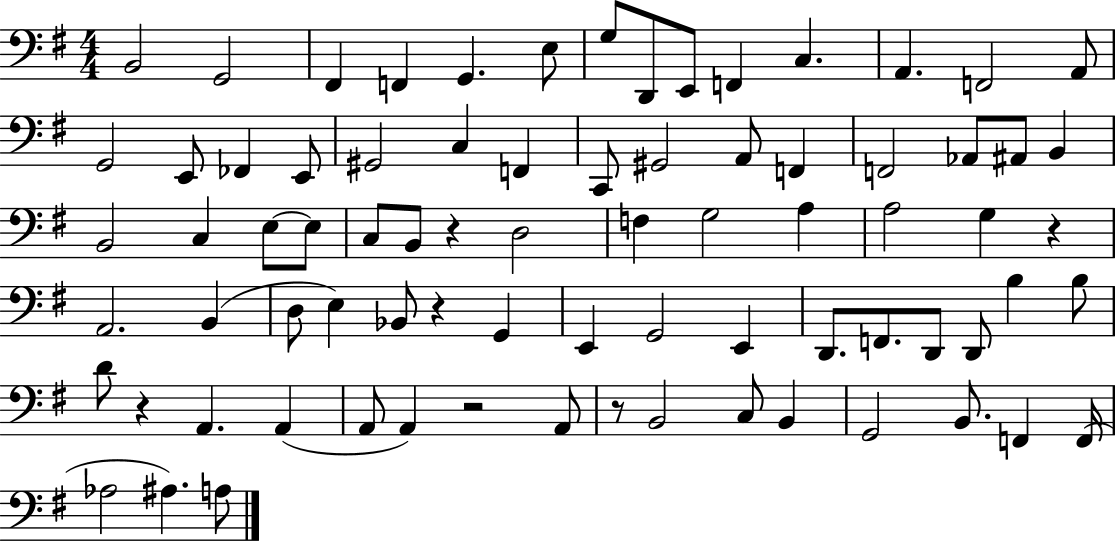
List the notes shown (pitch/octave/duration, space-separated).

B2/h G2/h F#2/q F2/q G2/q. E3/e G3/e D2/e E2/e F2/q C3/q. A2/q. F2/h A2/e G2/h E2/e Fb2/q E2/e G#2/h C3/q F2/q C2/e G#2/h A2/e F2/q F2/h Ab2/e A#2/e B2/q B2/h C3/q E3/e E3/e C3/e B2/e R/q D3/h F3/q G3/h A3/q A3/h G3/q R/q A2/h. B2/q D3/e E3/q Bb2/e R/q G2/q E2/q G2/h E2/q D2/e. F2/e. D2/e D2/e B3/q B3/e D4/e R/q A2/q. A2/q A2/e A2/q R/h A2/e R/e B2/h C3/e B2/q G2/h B2/e. F2/q F2/s Ab3/h A#3/q. A3/e